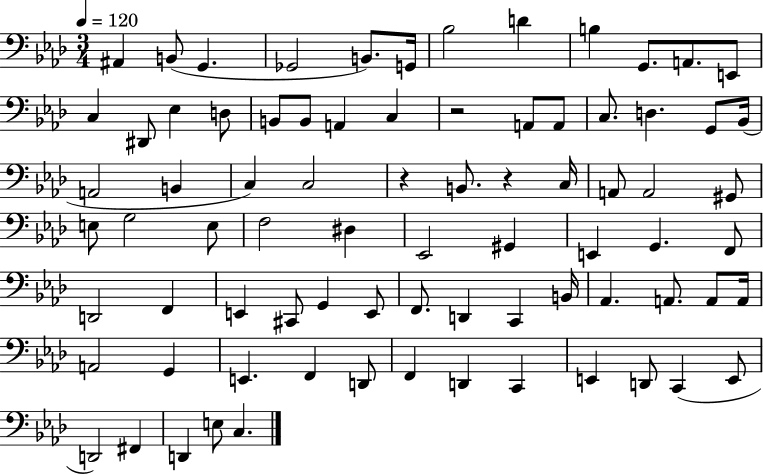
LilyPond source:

{
  \clef bass
  \numericTimeSignature
  \time 3/4
  \key aes \major
  \tempo 4 = 120
  ais,4 b,8( g,4. | ges,2 b,8.) g,16 | bes2 d'4 | b4 g,8. a,8. e,8 | \break c4 dis,8 ees4 d8 | b,8 b,8 a,4 c4 | r2 a,8 a,8 | c8. d4. g,8 bes,16( | \break a,2 b,4 | c4) c2 | r4 b,8. r4 c16 | a,8 a,2 gis,8 | \break e8 g2 e8 | f2 dis4 | ees,2 gis,4 | e,4 g,4. f,8 | \break d,2 f,4 | e,4 cis,8 g,4 e,8 | f,8. d,4 c,4 b,16 | aes,4. a,8. a,8 a,16 | \break a,2 g,4 | e,4. f,4 d,8 | f,4 d,4 c,4 | e,4 d,8 c,4( e,8 | \break d,2) fis,4 | d,4 e8 c4. | \bar "|."
}